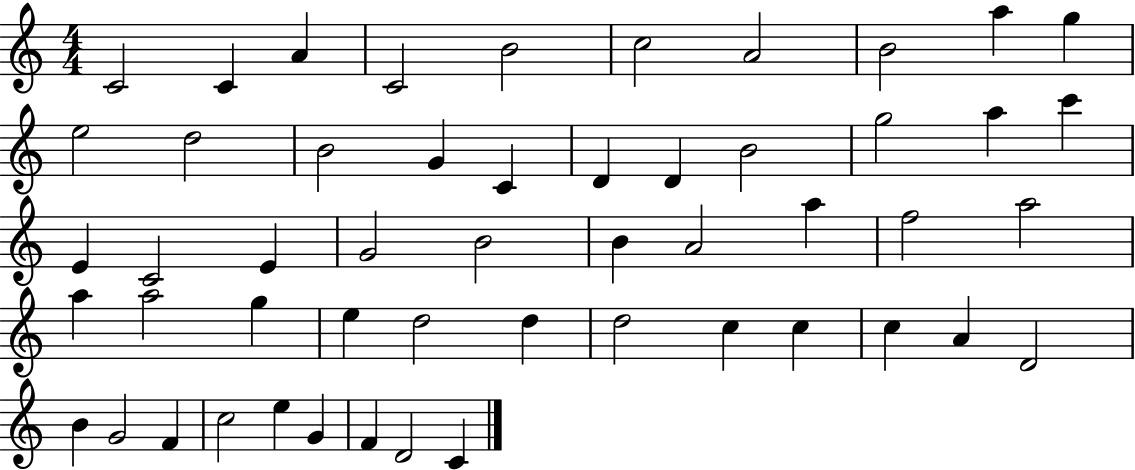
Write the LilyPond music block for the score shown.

{
  \clef treble
  \numericTimeSignature
  \time 4/4
  \key c \major
  c'2 c'4 a'4 | c'2 b'2 | c''2 a'2 | b'2 a''4 g''4 | \break e''2 d''2 | b'2 g'4 c'4 | d'4 d'4 b'2 | g''2 a''4 c'''4 | \break e'4 c'2 e'4 | g'2 b'2 | b'4 a'2 a''4 | f''2 a''2 | \break a''4 a''2 g''4 | e''4 d''2 d''4 | d''2 c''4 c''4 | c''4 a'4 d'2 | \break b'4 g'2 f'4 | c''2 e''4 g'4 | f'4 d'2 c'4 | \bar "|."
}